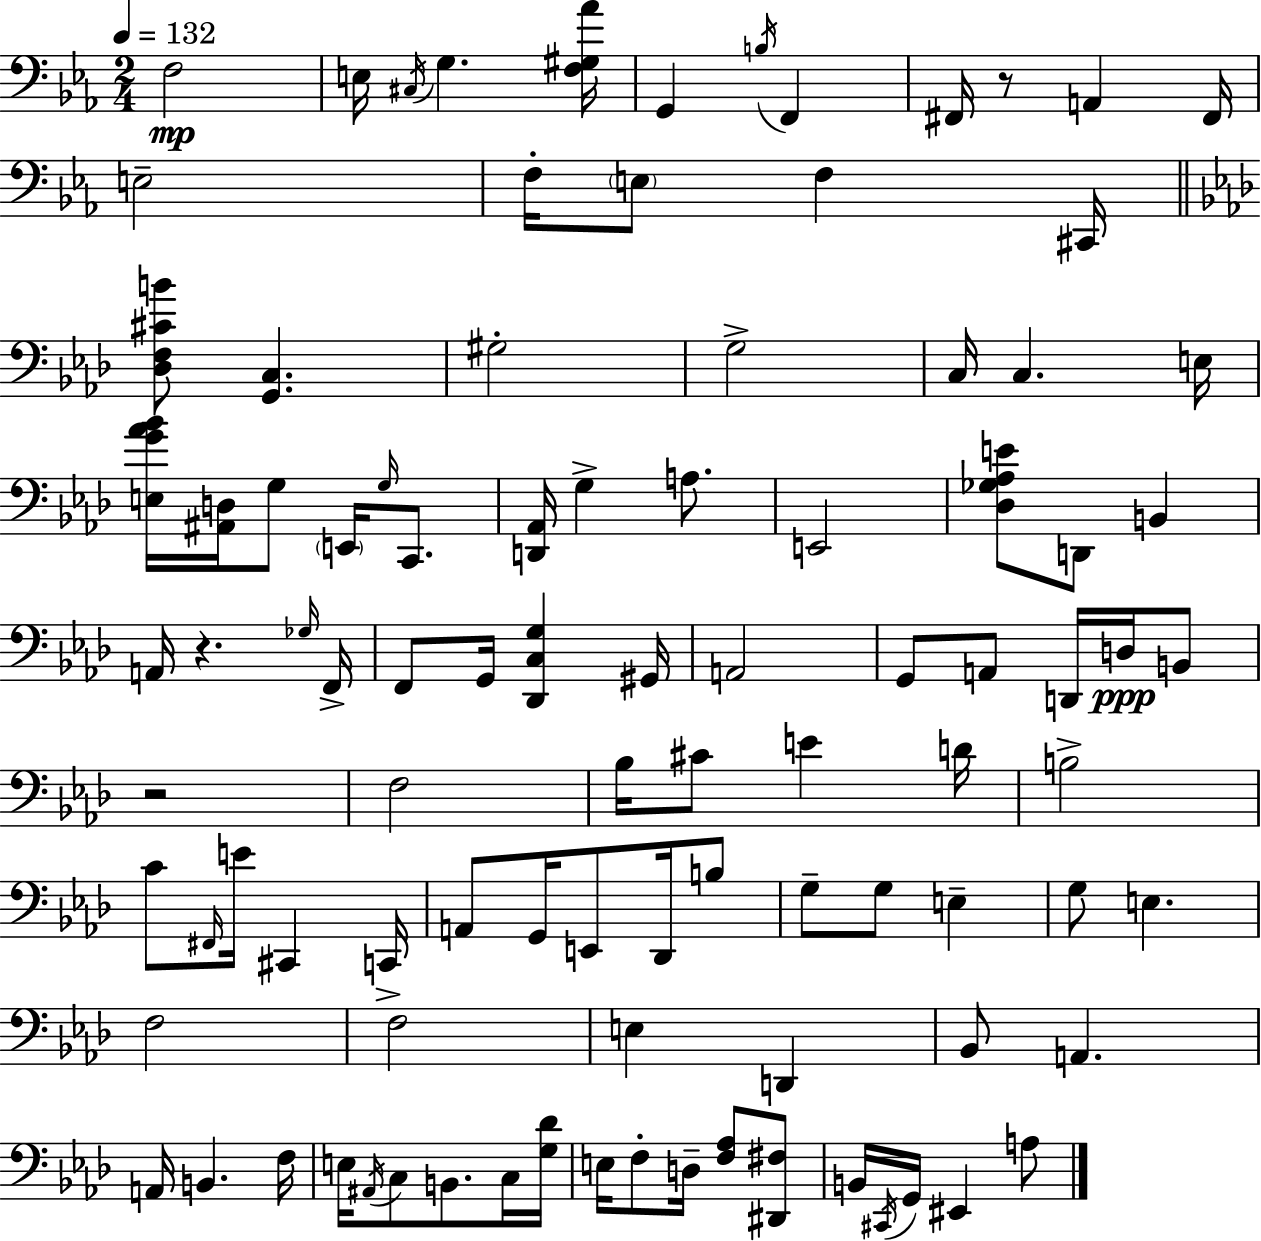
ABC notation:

X:1
T:
M:2/4
L:1/8
Q:1/4=132
K:Eb clef=bass
!mp!F,4 | =E,/2 {/^C,/2} G,3 [F,^G,A]/2 | G,,2 {/=B,/2} F,,2 | ^F,,/2 z =A,,2 ^F,,/2 |
!tenuto!=E,4 | .F,/2 =E, F,2 ^C,,/2 ||
K:Ab clef=bass
[D,F,^C=B] [G,,=C,]3 | .^G,4 | !accent!G,4 | C,/2 C,3 =E,/2 |
[=E,GAB]/2 [^A,,=D,]/2 G, =E,,/2 {G,/2} C,,3/2 | [=D,,A,,]/2 !accent!G,2 =A,3/2 | =E,,4 | [D,_G,A,=E] =D,, =B,,2 |
=A,,/2 z3 {_G,/2} !accent!F,,/2 | F,, G,,/2 [D,,C,G,]2 ^G,,/2 | =A,,4 | G,, =A,, =D,,/2 !ppp!=D,/2 =B,, |
z4 | F,4 | B,/2 ^C =E2 =D/2 | !accent!=B,4 |
C {^F,,/2} =E/2 ^C,,2 !accent!=C,,/2 | =A,, G,,/2 =E,, D,,/2 =B, | !tenuto!G, G, !tenuto!=E,2 | G, =E,3 |
F,4 | F,4 | =E,2 =D,,2 | B,, =A,,3 |
=A,,/2 =B,,3 F,/2 | =E,/2 {/^A,,/2} C, =B,,3/2 C,/2 [G,D]/2 | =E,/2 .F, !tenuto!=D,/2 [F,A,] [^D,,^F,] | =B,,/2 {/^C,,/2} G,,/2 ^E,,2 =A, |]